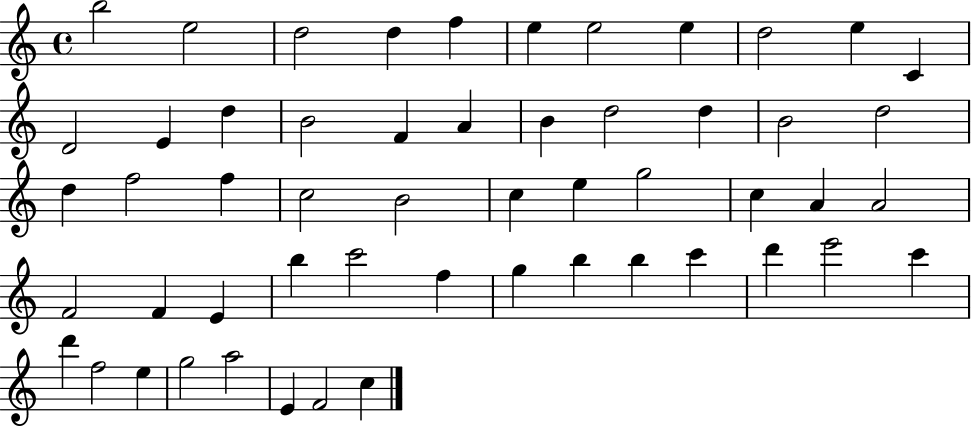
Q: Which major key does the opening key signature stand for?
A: C major